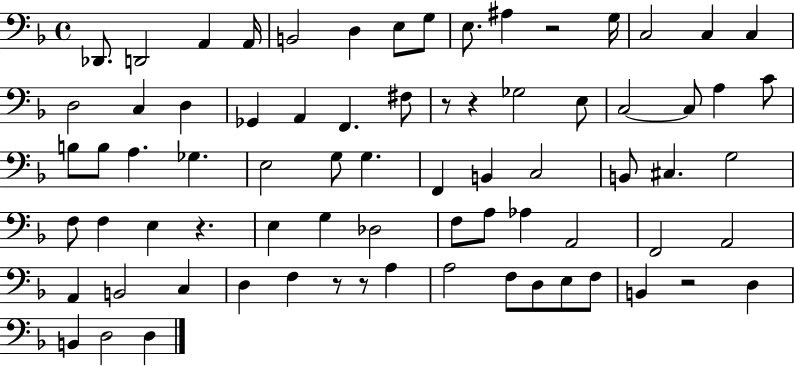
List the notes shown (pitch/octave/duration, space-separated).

Db2/e. D2/h A2/q A2/s B2/h D3/q E3/e G3/e E3/e. A#3/q R/h G3/s C3/h C3/q C3/q D3/h C3/q D3/q Gb2/q A2/q F2/q. F#3/e R/e R/q Gb3/h E3/e C3/h C3/e A3/q C4/e B3/e B3/e A3/q. Gb3/q. E3/h G3/e G3/q. F2/q B2/q C3/h B2/e C#3/q. G3/h F3/e F3/q E3/q R/q. E3/q G3/q Db3/h F3/e A3/e Ab3/q A2/h F2/h A2/h A2/q B2/h C3/q D3/q F3/q R/e R/e A3/q A3/h F3/e D3/e E3/e F3/e B2/q R/h D3/q B2/q D3/h D3/q